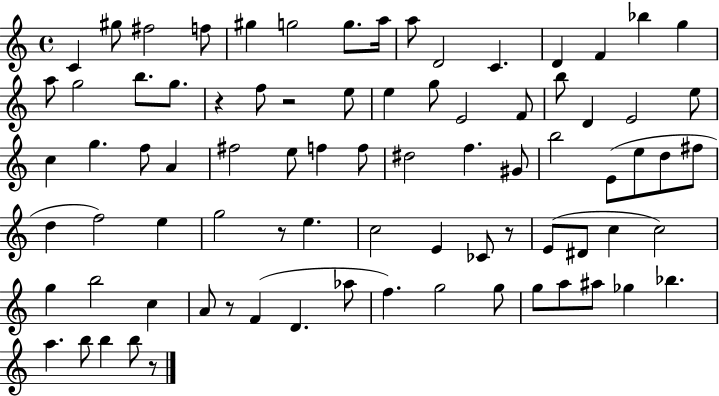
{
  \clef treble
  \time 4/4
  \defaultTimeSignature
  \key c \major
  c'4 gis''8 fis''2 f''8 | gis''4 g''2 g''8. a''16 | a''8 d'2 c'4. | d'4 f'4 bes''4 g''4 | \break a''8 g''2 b''8. g''8. | r4 f''8 r2 e''8 | e''4 g''8 e'2 f'8 | b''8 d'4 e'2 e''8 | \break c''4 g''4. f''8 a'4 | fis''2 e''8 f''4 f''8 | dis''2 f''4. gis'8 | b''2 e'8( e''8 d''8 fis''8 | \break d''4 f''2) e''4 | g''2 r8 e''4. | c''2 e'4 ces'8 r8 | e'8( dis'8 c''4 c''2) | \break g''4 b''2 c''4 | a'8 r8 f'4( d'4. aes''8 | f''4.) g''2 g''8 | g''8 a''8 ais''8 ges''4 bes''4. | \break a''4. b''8 b''4 b''8 r8 | \bar "|."
}